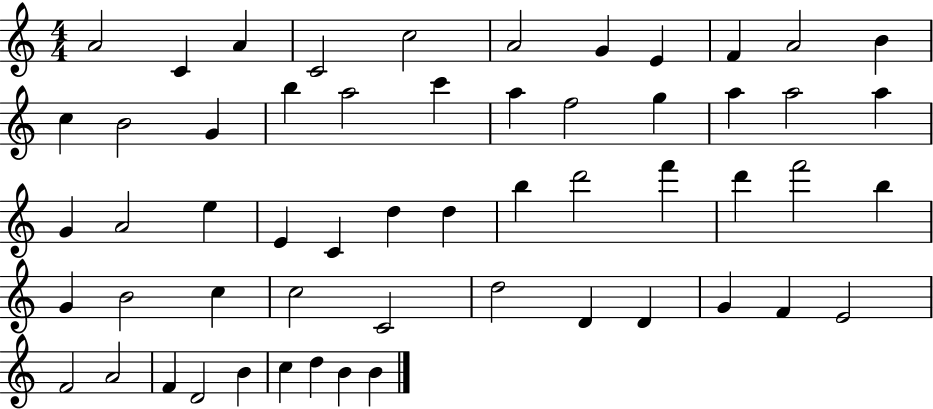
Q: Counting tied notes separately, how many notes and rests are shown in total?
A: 56